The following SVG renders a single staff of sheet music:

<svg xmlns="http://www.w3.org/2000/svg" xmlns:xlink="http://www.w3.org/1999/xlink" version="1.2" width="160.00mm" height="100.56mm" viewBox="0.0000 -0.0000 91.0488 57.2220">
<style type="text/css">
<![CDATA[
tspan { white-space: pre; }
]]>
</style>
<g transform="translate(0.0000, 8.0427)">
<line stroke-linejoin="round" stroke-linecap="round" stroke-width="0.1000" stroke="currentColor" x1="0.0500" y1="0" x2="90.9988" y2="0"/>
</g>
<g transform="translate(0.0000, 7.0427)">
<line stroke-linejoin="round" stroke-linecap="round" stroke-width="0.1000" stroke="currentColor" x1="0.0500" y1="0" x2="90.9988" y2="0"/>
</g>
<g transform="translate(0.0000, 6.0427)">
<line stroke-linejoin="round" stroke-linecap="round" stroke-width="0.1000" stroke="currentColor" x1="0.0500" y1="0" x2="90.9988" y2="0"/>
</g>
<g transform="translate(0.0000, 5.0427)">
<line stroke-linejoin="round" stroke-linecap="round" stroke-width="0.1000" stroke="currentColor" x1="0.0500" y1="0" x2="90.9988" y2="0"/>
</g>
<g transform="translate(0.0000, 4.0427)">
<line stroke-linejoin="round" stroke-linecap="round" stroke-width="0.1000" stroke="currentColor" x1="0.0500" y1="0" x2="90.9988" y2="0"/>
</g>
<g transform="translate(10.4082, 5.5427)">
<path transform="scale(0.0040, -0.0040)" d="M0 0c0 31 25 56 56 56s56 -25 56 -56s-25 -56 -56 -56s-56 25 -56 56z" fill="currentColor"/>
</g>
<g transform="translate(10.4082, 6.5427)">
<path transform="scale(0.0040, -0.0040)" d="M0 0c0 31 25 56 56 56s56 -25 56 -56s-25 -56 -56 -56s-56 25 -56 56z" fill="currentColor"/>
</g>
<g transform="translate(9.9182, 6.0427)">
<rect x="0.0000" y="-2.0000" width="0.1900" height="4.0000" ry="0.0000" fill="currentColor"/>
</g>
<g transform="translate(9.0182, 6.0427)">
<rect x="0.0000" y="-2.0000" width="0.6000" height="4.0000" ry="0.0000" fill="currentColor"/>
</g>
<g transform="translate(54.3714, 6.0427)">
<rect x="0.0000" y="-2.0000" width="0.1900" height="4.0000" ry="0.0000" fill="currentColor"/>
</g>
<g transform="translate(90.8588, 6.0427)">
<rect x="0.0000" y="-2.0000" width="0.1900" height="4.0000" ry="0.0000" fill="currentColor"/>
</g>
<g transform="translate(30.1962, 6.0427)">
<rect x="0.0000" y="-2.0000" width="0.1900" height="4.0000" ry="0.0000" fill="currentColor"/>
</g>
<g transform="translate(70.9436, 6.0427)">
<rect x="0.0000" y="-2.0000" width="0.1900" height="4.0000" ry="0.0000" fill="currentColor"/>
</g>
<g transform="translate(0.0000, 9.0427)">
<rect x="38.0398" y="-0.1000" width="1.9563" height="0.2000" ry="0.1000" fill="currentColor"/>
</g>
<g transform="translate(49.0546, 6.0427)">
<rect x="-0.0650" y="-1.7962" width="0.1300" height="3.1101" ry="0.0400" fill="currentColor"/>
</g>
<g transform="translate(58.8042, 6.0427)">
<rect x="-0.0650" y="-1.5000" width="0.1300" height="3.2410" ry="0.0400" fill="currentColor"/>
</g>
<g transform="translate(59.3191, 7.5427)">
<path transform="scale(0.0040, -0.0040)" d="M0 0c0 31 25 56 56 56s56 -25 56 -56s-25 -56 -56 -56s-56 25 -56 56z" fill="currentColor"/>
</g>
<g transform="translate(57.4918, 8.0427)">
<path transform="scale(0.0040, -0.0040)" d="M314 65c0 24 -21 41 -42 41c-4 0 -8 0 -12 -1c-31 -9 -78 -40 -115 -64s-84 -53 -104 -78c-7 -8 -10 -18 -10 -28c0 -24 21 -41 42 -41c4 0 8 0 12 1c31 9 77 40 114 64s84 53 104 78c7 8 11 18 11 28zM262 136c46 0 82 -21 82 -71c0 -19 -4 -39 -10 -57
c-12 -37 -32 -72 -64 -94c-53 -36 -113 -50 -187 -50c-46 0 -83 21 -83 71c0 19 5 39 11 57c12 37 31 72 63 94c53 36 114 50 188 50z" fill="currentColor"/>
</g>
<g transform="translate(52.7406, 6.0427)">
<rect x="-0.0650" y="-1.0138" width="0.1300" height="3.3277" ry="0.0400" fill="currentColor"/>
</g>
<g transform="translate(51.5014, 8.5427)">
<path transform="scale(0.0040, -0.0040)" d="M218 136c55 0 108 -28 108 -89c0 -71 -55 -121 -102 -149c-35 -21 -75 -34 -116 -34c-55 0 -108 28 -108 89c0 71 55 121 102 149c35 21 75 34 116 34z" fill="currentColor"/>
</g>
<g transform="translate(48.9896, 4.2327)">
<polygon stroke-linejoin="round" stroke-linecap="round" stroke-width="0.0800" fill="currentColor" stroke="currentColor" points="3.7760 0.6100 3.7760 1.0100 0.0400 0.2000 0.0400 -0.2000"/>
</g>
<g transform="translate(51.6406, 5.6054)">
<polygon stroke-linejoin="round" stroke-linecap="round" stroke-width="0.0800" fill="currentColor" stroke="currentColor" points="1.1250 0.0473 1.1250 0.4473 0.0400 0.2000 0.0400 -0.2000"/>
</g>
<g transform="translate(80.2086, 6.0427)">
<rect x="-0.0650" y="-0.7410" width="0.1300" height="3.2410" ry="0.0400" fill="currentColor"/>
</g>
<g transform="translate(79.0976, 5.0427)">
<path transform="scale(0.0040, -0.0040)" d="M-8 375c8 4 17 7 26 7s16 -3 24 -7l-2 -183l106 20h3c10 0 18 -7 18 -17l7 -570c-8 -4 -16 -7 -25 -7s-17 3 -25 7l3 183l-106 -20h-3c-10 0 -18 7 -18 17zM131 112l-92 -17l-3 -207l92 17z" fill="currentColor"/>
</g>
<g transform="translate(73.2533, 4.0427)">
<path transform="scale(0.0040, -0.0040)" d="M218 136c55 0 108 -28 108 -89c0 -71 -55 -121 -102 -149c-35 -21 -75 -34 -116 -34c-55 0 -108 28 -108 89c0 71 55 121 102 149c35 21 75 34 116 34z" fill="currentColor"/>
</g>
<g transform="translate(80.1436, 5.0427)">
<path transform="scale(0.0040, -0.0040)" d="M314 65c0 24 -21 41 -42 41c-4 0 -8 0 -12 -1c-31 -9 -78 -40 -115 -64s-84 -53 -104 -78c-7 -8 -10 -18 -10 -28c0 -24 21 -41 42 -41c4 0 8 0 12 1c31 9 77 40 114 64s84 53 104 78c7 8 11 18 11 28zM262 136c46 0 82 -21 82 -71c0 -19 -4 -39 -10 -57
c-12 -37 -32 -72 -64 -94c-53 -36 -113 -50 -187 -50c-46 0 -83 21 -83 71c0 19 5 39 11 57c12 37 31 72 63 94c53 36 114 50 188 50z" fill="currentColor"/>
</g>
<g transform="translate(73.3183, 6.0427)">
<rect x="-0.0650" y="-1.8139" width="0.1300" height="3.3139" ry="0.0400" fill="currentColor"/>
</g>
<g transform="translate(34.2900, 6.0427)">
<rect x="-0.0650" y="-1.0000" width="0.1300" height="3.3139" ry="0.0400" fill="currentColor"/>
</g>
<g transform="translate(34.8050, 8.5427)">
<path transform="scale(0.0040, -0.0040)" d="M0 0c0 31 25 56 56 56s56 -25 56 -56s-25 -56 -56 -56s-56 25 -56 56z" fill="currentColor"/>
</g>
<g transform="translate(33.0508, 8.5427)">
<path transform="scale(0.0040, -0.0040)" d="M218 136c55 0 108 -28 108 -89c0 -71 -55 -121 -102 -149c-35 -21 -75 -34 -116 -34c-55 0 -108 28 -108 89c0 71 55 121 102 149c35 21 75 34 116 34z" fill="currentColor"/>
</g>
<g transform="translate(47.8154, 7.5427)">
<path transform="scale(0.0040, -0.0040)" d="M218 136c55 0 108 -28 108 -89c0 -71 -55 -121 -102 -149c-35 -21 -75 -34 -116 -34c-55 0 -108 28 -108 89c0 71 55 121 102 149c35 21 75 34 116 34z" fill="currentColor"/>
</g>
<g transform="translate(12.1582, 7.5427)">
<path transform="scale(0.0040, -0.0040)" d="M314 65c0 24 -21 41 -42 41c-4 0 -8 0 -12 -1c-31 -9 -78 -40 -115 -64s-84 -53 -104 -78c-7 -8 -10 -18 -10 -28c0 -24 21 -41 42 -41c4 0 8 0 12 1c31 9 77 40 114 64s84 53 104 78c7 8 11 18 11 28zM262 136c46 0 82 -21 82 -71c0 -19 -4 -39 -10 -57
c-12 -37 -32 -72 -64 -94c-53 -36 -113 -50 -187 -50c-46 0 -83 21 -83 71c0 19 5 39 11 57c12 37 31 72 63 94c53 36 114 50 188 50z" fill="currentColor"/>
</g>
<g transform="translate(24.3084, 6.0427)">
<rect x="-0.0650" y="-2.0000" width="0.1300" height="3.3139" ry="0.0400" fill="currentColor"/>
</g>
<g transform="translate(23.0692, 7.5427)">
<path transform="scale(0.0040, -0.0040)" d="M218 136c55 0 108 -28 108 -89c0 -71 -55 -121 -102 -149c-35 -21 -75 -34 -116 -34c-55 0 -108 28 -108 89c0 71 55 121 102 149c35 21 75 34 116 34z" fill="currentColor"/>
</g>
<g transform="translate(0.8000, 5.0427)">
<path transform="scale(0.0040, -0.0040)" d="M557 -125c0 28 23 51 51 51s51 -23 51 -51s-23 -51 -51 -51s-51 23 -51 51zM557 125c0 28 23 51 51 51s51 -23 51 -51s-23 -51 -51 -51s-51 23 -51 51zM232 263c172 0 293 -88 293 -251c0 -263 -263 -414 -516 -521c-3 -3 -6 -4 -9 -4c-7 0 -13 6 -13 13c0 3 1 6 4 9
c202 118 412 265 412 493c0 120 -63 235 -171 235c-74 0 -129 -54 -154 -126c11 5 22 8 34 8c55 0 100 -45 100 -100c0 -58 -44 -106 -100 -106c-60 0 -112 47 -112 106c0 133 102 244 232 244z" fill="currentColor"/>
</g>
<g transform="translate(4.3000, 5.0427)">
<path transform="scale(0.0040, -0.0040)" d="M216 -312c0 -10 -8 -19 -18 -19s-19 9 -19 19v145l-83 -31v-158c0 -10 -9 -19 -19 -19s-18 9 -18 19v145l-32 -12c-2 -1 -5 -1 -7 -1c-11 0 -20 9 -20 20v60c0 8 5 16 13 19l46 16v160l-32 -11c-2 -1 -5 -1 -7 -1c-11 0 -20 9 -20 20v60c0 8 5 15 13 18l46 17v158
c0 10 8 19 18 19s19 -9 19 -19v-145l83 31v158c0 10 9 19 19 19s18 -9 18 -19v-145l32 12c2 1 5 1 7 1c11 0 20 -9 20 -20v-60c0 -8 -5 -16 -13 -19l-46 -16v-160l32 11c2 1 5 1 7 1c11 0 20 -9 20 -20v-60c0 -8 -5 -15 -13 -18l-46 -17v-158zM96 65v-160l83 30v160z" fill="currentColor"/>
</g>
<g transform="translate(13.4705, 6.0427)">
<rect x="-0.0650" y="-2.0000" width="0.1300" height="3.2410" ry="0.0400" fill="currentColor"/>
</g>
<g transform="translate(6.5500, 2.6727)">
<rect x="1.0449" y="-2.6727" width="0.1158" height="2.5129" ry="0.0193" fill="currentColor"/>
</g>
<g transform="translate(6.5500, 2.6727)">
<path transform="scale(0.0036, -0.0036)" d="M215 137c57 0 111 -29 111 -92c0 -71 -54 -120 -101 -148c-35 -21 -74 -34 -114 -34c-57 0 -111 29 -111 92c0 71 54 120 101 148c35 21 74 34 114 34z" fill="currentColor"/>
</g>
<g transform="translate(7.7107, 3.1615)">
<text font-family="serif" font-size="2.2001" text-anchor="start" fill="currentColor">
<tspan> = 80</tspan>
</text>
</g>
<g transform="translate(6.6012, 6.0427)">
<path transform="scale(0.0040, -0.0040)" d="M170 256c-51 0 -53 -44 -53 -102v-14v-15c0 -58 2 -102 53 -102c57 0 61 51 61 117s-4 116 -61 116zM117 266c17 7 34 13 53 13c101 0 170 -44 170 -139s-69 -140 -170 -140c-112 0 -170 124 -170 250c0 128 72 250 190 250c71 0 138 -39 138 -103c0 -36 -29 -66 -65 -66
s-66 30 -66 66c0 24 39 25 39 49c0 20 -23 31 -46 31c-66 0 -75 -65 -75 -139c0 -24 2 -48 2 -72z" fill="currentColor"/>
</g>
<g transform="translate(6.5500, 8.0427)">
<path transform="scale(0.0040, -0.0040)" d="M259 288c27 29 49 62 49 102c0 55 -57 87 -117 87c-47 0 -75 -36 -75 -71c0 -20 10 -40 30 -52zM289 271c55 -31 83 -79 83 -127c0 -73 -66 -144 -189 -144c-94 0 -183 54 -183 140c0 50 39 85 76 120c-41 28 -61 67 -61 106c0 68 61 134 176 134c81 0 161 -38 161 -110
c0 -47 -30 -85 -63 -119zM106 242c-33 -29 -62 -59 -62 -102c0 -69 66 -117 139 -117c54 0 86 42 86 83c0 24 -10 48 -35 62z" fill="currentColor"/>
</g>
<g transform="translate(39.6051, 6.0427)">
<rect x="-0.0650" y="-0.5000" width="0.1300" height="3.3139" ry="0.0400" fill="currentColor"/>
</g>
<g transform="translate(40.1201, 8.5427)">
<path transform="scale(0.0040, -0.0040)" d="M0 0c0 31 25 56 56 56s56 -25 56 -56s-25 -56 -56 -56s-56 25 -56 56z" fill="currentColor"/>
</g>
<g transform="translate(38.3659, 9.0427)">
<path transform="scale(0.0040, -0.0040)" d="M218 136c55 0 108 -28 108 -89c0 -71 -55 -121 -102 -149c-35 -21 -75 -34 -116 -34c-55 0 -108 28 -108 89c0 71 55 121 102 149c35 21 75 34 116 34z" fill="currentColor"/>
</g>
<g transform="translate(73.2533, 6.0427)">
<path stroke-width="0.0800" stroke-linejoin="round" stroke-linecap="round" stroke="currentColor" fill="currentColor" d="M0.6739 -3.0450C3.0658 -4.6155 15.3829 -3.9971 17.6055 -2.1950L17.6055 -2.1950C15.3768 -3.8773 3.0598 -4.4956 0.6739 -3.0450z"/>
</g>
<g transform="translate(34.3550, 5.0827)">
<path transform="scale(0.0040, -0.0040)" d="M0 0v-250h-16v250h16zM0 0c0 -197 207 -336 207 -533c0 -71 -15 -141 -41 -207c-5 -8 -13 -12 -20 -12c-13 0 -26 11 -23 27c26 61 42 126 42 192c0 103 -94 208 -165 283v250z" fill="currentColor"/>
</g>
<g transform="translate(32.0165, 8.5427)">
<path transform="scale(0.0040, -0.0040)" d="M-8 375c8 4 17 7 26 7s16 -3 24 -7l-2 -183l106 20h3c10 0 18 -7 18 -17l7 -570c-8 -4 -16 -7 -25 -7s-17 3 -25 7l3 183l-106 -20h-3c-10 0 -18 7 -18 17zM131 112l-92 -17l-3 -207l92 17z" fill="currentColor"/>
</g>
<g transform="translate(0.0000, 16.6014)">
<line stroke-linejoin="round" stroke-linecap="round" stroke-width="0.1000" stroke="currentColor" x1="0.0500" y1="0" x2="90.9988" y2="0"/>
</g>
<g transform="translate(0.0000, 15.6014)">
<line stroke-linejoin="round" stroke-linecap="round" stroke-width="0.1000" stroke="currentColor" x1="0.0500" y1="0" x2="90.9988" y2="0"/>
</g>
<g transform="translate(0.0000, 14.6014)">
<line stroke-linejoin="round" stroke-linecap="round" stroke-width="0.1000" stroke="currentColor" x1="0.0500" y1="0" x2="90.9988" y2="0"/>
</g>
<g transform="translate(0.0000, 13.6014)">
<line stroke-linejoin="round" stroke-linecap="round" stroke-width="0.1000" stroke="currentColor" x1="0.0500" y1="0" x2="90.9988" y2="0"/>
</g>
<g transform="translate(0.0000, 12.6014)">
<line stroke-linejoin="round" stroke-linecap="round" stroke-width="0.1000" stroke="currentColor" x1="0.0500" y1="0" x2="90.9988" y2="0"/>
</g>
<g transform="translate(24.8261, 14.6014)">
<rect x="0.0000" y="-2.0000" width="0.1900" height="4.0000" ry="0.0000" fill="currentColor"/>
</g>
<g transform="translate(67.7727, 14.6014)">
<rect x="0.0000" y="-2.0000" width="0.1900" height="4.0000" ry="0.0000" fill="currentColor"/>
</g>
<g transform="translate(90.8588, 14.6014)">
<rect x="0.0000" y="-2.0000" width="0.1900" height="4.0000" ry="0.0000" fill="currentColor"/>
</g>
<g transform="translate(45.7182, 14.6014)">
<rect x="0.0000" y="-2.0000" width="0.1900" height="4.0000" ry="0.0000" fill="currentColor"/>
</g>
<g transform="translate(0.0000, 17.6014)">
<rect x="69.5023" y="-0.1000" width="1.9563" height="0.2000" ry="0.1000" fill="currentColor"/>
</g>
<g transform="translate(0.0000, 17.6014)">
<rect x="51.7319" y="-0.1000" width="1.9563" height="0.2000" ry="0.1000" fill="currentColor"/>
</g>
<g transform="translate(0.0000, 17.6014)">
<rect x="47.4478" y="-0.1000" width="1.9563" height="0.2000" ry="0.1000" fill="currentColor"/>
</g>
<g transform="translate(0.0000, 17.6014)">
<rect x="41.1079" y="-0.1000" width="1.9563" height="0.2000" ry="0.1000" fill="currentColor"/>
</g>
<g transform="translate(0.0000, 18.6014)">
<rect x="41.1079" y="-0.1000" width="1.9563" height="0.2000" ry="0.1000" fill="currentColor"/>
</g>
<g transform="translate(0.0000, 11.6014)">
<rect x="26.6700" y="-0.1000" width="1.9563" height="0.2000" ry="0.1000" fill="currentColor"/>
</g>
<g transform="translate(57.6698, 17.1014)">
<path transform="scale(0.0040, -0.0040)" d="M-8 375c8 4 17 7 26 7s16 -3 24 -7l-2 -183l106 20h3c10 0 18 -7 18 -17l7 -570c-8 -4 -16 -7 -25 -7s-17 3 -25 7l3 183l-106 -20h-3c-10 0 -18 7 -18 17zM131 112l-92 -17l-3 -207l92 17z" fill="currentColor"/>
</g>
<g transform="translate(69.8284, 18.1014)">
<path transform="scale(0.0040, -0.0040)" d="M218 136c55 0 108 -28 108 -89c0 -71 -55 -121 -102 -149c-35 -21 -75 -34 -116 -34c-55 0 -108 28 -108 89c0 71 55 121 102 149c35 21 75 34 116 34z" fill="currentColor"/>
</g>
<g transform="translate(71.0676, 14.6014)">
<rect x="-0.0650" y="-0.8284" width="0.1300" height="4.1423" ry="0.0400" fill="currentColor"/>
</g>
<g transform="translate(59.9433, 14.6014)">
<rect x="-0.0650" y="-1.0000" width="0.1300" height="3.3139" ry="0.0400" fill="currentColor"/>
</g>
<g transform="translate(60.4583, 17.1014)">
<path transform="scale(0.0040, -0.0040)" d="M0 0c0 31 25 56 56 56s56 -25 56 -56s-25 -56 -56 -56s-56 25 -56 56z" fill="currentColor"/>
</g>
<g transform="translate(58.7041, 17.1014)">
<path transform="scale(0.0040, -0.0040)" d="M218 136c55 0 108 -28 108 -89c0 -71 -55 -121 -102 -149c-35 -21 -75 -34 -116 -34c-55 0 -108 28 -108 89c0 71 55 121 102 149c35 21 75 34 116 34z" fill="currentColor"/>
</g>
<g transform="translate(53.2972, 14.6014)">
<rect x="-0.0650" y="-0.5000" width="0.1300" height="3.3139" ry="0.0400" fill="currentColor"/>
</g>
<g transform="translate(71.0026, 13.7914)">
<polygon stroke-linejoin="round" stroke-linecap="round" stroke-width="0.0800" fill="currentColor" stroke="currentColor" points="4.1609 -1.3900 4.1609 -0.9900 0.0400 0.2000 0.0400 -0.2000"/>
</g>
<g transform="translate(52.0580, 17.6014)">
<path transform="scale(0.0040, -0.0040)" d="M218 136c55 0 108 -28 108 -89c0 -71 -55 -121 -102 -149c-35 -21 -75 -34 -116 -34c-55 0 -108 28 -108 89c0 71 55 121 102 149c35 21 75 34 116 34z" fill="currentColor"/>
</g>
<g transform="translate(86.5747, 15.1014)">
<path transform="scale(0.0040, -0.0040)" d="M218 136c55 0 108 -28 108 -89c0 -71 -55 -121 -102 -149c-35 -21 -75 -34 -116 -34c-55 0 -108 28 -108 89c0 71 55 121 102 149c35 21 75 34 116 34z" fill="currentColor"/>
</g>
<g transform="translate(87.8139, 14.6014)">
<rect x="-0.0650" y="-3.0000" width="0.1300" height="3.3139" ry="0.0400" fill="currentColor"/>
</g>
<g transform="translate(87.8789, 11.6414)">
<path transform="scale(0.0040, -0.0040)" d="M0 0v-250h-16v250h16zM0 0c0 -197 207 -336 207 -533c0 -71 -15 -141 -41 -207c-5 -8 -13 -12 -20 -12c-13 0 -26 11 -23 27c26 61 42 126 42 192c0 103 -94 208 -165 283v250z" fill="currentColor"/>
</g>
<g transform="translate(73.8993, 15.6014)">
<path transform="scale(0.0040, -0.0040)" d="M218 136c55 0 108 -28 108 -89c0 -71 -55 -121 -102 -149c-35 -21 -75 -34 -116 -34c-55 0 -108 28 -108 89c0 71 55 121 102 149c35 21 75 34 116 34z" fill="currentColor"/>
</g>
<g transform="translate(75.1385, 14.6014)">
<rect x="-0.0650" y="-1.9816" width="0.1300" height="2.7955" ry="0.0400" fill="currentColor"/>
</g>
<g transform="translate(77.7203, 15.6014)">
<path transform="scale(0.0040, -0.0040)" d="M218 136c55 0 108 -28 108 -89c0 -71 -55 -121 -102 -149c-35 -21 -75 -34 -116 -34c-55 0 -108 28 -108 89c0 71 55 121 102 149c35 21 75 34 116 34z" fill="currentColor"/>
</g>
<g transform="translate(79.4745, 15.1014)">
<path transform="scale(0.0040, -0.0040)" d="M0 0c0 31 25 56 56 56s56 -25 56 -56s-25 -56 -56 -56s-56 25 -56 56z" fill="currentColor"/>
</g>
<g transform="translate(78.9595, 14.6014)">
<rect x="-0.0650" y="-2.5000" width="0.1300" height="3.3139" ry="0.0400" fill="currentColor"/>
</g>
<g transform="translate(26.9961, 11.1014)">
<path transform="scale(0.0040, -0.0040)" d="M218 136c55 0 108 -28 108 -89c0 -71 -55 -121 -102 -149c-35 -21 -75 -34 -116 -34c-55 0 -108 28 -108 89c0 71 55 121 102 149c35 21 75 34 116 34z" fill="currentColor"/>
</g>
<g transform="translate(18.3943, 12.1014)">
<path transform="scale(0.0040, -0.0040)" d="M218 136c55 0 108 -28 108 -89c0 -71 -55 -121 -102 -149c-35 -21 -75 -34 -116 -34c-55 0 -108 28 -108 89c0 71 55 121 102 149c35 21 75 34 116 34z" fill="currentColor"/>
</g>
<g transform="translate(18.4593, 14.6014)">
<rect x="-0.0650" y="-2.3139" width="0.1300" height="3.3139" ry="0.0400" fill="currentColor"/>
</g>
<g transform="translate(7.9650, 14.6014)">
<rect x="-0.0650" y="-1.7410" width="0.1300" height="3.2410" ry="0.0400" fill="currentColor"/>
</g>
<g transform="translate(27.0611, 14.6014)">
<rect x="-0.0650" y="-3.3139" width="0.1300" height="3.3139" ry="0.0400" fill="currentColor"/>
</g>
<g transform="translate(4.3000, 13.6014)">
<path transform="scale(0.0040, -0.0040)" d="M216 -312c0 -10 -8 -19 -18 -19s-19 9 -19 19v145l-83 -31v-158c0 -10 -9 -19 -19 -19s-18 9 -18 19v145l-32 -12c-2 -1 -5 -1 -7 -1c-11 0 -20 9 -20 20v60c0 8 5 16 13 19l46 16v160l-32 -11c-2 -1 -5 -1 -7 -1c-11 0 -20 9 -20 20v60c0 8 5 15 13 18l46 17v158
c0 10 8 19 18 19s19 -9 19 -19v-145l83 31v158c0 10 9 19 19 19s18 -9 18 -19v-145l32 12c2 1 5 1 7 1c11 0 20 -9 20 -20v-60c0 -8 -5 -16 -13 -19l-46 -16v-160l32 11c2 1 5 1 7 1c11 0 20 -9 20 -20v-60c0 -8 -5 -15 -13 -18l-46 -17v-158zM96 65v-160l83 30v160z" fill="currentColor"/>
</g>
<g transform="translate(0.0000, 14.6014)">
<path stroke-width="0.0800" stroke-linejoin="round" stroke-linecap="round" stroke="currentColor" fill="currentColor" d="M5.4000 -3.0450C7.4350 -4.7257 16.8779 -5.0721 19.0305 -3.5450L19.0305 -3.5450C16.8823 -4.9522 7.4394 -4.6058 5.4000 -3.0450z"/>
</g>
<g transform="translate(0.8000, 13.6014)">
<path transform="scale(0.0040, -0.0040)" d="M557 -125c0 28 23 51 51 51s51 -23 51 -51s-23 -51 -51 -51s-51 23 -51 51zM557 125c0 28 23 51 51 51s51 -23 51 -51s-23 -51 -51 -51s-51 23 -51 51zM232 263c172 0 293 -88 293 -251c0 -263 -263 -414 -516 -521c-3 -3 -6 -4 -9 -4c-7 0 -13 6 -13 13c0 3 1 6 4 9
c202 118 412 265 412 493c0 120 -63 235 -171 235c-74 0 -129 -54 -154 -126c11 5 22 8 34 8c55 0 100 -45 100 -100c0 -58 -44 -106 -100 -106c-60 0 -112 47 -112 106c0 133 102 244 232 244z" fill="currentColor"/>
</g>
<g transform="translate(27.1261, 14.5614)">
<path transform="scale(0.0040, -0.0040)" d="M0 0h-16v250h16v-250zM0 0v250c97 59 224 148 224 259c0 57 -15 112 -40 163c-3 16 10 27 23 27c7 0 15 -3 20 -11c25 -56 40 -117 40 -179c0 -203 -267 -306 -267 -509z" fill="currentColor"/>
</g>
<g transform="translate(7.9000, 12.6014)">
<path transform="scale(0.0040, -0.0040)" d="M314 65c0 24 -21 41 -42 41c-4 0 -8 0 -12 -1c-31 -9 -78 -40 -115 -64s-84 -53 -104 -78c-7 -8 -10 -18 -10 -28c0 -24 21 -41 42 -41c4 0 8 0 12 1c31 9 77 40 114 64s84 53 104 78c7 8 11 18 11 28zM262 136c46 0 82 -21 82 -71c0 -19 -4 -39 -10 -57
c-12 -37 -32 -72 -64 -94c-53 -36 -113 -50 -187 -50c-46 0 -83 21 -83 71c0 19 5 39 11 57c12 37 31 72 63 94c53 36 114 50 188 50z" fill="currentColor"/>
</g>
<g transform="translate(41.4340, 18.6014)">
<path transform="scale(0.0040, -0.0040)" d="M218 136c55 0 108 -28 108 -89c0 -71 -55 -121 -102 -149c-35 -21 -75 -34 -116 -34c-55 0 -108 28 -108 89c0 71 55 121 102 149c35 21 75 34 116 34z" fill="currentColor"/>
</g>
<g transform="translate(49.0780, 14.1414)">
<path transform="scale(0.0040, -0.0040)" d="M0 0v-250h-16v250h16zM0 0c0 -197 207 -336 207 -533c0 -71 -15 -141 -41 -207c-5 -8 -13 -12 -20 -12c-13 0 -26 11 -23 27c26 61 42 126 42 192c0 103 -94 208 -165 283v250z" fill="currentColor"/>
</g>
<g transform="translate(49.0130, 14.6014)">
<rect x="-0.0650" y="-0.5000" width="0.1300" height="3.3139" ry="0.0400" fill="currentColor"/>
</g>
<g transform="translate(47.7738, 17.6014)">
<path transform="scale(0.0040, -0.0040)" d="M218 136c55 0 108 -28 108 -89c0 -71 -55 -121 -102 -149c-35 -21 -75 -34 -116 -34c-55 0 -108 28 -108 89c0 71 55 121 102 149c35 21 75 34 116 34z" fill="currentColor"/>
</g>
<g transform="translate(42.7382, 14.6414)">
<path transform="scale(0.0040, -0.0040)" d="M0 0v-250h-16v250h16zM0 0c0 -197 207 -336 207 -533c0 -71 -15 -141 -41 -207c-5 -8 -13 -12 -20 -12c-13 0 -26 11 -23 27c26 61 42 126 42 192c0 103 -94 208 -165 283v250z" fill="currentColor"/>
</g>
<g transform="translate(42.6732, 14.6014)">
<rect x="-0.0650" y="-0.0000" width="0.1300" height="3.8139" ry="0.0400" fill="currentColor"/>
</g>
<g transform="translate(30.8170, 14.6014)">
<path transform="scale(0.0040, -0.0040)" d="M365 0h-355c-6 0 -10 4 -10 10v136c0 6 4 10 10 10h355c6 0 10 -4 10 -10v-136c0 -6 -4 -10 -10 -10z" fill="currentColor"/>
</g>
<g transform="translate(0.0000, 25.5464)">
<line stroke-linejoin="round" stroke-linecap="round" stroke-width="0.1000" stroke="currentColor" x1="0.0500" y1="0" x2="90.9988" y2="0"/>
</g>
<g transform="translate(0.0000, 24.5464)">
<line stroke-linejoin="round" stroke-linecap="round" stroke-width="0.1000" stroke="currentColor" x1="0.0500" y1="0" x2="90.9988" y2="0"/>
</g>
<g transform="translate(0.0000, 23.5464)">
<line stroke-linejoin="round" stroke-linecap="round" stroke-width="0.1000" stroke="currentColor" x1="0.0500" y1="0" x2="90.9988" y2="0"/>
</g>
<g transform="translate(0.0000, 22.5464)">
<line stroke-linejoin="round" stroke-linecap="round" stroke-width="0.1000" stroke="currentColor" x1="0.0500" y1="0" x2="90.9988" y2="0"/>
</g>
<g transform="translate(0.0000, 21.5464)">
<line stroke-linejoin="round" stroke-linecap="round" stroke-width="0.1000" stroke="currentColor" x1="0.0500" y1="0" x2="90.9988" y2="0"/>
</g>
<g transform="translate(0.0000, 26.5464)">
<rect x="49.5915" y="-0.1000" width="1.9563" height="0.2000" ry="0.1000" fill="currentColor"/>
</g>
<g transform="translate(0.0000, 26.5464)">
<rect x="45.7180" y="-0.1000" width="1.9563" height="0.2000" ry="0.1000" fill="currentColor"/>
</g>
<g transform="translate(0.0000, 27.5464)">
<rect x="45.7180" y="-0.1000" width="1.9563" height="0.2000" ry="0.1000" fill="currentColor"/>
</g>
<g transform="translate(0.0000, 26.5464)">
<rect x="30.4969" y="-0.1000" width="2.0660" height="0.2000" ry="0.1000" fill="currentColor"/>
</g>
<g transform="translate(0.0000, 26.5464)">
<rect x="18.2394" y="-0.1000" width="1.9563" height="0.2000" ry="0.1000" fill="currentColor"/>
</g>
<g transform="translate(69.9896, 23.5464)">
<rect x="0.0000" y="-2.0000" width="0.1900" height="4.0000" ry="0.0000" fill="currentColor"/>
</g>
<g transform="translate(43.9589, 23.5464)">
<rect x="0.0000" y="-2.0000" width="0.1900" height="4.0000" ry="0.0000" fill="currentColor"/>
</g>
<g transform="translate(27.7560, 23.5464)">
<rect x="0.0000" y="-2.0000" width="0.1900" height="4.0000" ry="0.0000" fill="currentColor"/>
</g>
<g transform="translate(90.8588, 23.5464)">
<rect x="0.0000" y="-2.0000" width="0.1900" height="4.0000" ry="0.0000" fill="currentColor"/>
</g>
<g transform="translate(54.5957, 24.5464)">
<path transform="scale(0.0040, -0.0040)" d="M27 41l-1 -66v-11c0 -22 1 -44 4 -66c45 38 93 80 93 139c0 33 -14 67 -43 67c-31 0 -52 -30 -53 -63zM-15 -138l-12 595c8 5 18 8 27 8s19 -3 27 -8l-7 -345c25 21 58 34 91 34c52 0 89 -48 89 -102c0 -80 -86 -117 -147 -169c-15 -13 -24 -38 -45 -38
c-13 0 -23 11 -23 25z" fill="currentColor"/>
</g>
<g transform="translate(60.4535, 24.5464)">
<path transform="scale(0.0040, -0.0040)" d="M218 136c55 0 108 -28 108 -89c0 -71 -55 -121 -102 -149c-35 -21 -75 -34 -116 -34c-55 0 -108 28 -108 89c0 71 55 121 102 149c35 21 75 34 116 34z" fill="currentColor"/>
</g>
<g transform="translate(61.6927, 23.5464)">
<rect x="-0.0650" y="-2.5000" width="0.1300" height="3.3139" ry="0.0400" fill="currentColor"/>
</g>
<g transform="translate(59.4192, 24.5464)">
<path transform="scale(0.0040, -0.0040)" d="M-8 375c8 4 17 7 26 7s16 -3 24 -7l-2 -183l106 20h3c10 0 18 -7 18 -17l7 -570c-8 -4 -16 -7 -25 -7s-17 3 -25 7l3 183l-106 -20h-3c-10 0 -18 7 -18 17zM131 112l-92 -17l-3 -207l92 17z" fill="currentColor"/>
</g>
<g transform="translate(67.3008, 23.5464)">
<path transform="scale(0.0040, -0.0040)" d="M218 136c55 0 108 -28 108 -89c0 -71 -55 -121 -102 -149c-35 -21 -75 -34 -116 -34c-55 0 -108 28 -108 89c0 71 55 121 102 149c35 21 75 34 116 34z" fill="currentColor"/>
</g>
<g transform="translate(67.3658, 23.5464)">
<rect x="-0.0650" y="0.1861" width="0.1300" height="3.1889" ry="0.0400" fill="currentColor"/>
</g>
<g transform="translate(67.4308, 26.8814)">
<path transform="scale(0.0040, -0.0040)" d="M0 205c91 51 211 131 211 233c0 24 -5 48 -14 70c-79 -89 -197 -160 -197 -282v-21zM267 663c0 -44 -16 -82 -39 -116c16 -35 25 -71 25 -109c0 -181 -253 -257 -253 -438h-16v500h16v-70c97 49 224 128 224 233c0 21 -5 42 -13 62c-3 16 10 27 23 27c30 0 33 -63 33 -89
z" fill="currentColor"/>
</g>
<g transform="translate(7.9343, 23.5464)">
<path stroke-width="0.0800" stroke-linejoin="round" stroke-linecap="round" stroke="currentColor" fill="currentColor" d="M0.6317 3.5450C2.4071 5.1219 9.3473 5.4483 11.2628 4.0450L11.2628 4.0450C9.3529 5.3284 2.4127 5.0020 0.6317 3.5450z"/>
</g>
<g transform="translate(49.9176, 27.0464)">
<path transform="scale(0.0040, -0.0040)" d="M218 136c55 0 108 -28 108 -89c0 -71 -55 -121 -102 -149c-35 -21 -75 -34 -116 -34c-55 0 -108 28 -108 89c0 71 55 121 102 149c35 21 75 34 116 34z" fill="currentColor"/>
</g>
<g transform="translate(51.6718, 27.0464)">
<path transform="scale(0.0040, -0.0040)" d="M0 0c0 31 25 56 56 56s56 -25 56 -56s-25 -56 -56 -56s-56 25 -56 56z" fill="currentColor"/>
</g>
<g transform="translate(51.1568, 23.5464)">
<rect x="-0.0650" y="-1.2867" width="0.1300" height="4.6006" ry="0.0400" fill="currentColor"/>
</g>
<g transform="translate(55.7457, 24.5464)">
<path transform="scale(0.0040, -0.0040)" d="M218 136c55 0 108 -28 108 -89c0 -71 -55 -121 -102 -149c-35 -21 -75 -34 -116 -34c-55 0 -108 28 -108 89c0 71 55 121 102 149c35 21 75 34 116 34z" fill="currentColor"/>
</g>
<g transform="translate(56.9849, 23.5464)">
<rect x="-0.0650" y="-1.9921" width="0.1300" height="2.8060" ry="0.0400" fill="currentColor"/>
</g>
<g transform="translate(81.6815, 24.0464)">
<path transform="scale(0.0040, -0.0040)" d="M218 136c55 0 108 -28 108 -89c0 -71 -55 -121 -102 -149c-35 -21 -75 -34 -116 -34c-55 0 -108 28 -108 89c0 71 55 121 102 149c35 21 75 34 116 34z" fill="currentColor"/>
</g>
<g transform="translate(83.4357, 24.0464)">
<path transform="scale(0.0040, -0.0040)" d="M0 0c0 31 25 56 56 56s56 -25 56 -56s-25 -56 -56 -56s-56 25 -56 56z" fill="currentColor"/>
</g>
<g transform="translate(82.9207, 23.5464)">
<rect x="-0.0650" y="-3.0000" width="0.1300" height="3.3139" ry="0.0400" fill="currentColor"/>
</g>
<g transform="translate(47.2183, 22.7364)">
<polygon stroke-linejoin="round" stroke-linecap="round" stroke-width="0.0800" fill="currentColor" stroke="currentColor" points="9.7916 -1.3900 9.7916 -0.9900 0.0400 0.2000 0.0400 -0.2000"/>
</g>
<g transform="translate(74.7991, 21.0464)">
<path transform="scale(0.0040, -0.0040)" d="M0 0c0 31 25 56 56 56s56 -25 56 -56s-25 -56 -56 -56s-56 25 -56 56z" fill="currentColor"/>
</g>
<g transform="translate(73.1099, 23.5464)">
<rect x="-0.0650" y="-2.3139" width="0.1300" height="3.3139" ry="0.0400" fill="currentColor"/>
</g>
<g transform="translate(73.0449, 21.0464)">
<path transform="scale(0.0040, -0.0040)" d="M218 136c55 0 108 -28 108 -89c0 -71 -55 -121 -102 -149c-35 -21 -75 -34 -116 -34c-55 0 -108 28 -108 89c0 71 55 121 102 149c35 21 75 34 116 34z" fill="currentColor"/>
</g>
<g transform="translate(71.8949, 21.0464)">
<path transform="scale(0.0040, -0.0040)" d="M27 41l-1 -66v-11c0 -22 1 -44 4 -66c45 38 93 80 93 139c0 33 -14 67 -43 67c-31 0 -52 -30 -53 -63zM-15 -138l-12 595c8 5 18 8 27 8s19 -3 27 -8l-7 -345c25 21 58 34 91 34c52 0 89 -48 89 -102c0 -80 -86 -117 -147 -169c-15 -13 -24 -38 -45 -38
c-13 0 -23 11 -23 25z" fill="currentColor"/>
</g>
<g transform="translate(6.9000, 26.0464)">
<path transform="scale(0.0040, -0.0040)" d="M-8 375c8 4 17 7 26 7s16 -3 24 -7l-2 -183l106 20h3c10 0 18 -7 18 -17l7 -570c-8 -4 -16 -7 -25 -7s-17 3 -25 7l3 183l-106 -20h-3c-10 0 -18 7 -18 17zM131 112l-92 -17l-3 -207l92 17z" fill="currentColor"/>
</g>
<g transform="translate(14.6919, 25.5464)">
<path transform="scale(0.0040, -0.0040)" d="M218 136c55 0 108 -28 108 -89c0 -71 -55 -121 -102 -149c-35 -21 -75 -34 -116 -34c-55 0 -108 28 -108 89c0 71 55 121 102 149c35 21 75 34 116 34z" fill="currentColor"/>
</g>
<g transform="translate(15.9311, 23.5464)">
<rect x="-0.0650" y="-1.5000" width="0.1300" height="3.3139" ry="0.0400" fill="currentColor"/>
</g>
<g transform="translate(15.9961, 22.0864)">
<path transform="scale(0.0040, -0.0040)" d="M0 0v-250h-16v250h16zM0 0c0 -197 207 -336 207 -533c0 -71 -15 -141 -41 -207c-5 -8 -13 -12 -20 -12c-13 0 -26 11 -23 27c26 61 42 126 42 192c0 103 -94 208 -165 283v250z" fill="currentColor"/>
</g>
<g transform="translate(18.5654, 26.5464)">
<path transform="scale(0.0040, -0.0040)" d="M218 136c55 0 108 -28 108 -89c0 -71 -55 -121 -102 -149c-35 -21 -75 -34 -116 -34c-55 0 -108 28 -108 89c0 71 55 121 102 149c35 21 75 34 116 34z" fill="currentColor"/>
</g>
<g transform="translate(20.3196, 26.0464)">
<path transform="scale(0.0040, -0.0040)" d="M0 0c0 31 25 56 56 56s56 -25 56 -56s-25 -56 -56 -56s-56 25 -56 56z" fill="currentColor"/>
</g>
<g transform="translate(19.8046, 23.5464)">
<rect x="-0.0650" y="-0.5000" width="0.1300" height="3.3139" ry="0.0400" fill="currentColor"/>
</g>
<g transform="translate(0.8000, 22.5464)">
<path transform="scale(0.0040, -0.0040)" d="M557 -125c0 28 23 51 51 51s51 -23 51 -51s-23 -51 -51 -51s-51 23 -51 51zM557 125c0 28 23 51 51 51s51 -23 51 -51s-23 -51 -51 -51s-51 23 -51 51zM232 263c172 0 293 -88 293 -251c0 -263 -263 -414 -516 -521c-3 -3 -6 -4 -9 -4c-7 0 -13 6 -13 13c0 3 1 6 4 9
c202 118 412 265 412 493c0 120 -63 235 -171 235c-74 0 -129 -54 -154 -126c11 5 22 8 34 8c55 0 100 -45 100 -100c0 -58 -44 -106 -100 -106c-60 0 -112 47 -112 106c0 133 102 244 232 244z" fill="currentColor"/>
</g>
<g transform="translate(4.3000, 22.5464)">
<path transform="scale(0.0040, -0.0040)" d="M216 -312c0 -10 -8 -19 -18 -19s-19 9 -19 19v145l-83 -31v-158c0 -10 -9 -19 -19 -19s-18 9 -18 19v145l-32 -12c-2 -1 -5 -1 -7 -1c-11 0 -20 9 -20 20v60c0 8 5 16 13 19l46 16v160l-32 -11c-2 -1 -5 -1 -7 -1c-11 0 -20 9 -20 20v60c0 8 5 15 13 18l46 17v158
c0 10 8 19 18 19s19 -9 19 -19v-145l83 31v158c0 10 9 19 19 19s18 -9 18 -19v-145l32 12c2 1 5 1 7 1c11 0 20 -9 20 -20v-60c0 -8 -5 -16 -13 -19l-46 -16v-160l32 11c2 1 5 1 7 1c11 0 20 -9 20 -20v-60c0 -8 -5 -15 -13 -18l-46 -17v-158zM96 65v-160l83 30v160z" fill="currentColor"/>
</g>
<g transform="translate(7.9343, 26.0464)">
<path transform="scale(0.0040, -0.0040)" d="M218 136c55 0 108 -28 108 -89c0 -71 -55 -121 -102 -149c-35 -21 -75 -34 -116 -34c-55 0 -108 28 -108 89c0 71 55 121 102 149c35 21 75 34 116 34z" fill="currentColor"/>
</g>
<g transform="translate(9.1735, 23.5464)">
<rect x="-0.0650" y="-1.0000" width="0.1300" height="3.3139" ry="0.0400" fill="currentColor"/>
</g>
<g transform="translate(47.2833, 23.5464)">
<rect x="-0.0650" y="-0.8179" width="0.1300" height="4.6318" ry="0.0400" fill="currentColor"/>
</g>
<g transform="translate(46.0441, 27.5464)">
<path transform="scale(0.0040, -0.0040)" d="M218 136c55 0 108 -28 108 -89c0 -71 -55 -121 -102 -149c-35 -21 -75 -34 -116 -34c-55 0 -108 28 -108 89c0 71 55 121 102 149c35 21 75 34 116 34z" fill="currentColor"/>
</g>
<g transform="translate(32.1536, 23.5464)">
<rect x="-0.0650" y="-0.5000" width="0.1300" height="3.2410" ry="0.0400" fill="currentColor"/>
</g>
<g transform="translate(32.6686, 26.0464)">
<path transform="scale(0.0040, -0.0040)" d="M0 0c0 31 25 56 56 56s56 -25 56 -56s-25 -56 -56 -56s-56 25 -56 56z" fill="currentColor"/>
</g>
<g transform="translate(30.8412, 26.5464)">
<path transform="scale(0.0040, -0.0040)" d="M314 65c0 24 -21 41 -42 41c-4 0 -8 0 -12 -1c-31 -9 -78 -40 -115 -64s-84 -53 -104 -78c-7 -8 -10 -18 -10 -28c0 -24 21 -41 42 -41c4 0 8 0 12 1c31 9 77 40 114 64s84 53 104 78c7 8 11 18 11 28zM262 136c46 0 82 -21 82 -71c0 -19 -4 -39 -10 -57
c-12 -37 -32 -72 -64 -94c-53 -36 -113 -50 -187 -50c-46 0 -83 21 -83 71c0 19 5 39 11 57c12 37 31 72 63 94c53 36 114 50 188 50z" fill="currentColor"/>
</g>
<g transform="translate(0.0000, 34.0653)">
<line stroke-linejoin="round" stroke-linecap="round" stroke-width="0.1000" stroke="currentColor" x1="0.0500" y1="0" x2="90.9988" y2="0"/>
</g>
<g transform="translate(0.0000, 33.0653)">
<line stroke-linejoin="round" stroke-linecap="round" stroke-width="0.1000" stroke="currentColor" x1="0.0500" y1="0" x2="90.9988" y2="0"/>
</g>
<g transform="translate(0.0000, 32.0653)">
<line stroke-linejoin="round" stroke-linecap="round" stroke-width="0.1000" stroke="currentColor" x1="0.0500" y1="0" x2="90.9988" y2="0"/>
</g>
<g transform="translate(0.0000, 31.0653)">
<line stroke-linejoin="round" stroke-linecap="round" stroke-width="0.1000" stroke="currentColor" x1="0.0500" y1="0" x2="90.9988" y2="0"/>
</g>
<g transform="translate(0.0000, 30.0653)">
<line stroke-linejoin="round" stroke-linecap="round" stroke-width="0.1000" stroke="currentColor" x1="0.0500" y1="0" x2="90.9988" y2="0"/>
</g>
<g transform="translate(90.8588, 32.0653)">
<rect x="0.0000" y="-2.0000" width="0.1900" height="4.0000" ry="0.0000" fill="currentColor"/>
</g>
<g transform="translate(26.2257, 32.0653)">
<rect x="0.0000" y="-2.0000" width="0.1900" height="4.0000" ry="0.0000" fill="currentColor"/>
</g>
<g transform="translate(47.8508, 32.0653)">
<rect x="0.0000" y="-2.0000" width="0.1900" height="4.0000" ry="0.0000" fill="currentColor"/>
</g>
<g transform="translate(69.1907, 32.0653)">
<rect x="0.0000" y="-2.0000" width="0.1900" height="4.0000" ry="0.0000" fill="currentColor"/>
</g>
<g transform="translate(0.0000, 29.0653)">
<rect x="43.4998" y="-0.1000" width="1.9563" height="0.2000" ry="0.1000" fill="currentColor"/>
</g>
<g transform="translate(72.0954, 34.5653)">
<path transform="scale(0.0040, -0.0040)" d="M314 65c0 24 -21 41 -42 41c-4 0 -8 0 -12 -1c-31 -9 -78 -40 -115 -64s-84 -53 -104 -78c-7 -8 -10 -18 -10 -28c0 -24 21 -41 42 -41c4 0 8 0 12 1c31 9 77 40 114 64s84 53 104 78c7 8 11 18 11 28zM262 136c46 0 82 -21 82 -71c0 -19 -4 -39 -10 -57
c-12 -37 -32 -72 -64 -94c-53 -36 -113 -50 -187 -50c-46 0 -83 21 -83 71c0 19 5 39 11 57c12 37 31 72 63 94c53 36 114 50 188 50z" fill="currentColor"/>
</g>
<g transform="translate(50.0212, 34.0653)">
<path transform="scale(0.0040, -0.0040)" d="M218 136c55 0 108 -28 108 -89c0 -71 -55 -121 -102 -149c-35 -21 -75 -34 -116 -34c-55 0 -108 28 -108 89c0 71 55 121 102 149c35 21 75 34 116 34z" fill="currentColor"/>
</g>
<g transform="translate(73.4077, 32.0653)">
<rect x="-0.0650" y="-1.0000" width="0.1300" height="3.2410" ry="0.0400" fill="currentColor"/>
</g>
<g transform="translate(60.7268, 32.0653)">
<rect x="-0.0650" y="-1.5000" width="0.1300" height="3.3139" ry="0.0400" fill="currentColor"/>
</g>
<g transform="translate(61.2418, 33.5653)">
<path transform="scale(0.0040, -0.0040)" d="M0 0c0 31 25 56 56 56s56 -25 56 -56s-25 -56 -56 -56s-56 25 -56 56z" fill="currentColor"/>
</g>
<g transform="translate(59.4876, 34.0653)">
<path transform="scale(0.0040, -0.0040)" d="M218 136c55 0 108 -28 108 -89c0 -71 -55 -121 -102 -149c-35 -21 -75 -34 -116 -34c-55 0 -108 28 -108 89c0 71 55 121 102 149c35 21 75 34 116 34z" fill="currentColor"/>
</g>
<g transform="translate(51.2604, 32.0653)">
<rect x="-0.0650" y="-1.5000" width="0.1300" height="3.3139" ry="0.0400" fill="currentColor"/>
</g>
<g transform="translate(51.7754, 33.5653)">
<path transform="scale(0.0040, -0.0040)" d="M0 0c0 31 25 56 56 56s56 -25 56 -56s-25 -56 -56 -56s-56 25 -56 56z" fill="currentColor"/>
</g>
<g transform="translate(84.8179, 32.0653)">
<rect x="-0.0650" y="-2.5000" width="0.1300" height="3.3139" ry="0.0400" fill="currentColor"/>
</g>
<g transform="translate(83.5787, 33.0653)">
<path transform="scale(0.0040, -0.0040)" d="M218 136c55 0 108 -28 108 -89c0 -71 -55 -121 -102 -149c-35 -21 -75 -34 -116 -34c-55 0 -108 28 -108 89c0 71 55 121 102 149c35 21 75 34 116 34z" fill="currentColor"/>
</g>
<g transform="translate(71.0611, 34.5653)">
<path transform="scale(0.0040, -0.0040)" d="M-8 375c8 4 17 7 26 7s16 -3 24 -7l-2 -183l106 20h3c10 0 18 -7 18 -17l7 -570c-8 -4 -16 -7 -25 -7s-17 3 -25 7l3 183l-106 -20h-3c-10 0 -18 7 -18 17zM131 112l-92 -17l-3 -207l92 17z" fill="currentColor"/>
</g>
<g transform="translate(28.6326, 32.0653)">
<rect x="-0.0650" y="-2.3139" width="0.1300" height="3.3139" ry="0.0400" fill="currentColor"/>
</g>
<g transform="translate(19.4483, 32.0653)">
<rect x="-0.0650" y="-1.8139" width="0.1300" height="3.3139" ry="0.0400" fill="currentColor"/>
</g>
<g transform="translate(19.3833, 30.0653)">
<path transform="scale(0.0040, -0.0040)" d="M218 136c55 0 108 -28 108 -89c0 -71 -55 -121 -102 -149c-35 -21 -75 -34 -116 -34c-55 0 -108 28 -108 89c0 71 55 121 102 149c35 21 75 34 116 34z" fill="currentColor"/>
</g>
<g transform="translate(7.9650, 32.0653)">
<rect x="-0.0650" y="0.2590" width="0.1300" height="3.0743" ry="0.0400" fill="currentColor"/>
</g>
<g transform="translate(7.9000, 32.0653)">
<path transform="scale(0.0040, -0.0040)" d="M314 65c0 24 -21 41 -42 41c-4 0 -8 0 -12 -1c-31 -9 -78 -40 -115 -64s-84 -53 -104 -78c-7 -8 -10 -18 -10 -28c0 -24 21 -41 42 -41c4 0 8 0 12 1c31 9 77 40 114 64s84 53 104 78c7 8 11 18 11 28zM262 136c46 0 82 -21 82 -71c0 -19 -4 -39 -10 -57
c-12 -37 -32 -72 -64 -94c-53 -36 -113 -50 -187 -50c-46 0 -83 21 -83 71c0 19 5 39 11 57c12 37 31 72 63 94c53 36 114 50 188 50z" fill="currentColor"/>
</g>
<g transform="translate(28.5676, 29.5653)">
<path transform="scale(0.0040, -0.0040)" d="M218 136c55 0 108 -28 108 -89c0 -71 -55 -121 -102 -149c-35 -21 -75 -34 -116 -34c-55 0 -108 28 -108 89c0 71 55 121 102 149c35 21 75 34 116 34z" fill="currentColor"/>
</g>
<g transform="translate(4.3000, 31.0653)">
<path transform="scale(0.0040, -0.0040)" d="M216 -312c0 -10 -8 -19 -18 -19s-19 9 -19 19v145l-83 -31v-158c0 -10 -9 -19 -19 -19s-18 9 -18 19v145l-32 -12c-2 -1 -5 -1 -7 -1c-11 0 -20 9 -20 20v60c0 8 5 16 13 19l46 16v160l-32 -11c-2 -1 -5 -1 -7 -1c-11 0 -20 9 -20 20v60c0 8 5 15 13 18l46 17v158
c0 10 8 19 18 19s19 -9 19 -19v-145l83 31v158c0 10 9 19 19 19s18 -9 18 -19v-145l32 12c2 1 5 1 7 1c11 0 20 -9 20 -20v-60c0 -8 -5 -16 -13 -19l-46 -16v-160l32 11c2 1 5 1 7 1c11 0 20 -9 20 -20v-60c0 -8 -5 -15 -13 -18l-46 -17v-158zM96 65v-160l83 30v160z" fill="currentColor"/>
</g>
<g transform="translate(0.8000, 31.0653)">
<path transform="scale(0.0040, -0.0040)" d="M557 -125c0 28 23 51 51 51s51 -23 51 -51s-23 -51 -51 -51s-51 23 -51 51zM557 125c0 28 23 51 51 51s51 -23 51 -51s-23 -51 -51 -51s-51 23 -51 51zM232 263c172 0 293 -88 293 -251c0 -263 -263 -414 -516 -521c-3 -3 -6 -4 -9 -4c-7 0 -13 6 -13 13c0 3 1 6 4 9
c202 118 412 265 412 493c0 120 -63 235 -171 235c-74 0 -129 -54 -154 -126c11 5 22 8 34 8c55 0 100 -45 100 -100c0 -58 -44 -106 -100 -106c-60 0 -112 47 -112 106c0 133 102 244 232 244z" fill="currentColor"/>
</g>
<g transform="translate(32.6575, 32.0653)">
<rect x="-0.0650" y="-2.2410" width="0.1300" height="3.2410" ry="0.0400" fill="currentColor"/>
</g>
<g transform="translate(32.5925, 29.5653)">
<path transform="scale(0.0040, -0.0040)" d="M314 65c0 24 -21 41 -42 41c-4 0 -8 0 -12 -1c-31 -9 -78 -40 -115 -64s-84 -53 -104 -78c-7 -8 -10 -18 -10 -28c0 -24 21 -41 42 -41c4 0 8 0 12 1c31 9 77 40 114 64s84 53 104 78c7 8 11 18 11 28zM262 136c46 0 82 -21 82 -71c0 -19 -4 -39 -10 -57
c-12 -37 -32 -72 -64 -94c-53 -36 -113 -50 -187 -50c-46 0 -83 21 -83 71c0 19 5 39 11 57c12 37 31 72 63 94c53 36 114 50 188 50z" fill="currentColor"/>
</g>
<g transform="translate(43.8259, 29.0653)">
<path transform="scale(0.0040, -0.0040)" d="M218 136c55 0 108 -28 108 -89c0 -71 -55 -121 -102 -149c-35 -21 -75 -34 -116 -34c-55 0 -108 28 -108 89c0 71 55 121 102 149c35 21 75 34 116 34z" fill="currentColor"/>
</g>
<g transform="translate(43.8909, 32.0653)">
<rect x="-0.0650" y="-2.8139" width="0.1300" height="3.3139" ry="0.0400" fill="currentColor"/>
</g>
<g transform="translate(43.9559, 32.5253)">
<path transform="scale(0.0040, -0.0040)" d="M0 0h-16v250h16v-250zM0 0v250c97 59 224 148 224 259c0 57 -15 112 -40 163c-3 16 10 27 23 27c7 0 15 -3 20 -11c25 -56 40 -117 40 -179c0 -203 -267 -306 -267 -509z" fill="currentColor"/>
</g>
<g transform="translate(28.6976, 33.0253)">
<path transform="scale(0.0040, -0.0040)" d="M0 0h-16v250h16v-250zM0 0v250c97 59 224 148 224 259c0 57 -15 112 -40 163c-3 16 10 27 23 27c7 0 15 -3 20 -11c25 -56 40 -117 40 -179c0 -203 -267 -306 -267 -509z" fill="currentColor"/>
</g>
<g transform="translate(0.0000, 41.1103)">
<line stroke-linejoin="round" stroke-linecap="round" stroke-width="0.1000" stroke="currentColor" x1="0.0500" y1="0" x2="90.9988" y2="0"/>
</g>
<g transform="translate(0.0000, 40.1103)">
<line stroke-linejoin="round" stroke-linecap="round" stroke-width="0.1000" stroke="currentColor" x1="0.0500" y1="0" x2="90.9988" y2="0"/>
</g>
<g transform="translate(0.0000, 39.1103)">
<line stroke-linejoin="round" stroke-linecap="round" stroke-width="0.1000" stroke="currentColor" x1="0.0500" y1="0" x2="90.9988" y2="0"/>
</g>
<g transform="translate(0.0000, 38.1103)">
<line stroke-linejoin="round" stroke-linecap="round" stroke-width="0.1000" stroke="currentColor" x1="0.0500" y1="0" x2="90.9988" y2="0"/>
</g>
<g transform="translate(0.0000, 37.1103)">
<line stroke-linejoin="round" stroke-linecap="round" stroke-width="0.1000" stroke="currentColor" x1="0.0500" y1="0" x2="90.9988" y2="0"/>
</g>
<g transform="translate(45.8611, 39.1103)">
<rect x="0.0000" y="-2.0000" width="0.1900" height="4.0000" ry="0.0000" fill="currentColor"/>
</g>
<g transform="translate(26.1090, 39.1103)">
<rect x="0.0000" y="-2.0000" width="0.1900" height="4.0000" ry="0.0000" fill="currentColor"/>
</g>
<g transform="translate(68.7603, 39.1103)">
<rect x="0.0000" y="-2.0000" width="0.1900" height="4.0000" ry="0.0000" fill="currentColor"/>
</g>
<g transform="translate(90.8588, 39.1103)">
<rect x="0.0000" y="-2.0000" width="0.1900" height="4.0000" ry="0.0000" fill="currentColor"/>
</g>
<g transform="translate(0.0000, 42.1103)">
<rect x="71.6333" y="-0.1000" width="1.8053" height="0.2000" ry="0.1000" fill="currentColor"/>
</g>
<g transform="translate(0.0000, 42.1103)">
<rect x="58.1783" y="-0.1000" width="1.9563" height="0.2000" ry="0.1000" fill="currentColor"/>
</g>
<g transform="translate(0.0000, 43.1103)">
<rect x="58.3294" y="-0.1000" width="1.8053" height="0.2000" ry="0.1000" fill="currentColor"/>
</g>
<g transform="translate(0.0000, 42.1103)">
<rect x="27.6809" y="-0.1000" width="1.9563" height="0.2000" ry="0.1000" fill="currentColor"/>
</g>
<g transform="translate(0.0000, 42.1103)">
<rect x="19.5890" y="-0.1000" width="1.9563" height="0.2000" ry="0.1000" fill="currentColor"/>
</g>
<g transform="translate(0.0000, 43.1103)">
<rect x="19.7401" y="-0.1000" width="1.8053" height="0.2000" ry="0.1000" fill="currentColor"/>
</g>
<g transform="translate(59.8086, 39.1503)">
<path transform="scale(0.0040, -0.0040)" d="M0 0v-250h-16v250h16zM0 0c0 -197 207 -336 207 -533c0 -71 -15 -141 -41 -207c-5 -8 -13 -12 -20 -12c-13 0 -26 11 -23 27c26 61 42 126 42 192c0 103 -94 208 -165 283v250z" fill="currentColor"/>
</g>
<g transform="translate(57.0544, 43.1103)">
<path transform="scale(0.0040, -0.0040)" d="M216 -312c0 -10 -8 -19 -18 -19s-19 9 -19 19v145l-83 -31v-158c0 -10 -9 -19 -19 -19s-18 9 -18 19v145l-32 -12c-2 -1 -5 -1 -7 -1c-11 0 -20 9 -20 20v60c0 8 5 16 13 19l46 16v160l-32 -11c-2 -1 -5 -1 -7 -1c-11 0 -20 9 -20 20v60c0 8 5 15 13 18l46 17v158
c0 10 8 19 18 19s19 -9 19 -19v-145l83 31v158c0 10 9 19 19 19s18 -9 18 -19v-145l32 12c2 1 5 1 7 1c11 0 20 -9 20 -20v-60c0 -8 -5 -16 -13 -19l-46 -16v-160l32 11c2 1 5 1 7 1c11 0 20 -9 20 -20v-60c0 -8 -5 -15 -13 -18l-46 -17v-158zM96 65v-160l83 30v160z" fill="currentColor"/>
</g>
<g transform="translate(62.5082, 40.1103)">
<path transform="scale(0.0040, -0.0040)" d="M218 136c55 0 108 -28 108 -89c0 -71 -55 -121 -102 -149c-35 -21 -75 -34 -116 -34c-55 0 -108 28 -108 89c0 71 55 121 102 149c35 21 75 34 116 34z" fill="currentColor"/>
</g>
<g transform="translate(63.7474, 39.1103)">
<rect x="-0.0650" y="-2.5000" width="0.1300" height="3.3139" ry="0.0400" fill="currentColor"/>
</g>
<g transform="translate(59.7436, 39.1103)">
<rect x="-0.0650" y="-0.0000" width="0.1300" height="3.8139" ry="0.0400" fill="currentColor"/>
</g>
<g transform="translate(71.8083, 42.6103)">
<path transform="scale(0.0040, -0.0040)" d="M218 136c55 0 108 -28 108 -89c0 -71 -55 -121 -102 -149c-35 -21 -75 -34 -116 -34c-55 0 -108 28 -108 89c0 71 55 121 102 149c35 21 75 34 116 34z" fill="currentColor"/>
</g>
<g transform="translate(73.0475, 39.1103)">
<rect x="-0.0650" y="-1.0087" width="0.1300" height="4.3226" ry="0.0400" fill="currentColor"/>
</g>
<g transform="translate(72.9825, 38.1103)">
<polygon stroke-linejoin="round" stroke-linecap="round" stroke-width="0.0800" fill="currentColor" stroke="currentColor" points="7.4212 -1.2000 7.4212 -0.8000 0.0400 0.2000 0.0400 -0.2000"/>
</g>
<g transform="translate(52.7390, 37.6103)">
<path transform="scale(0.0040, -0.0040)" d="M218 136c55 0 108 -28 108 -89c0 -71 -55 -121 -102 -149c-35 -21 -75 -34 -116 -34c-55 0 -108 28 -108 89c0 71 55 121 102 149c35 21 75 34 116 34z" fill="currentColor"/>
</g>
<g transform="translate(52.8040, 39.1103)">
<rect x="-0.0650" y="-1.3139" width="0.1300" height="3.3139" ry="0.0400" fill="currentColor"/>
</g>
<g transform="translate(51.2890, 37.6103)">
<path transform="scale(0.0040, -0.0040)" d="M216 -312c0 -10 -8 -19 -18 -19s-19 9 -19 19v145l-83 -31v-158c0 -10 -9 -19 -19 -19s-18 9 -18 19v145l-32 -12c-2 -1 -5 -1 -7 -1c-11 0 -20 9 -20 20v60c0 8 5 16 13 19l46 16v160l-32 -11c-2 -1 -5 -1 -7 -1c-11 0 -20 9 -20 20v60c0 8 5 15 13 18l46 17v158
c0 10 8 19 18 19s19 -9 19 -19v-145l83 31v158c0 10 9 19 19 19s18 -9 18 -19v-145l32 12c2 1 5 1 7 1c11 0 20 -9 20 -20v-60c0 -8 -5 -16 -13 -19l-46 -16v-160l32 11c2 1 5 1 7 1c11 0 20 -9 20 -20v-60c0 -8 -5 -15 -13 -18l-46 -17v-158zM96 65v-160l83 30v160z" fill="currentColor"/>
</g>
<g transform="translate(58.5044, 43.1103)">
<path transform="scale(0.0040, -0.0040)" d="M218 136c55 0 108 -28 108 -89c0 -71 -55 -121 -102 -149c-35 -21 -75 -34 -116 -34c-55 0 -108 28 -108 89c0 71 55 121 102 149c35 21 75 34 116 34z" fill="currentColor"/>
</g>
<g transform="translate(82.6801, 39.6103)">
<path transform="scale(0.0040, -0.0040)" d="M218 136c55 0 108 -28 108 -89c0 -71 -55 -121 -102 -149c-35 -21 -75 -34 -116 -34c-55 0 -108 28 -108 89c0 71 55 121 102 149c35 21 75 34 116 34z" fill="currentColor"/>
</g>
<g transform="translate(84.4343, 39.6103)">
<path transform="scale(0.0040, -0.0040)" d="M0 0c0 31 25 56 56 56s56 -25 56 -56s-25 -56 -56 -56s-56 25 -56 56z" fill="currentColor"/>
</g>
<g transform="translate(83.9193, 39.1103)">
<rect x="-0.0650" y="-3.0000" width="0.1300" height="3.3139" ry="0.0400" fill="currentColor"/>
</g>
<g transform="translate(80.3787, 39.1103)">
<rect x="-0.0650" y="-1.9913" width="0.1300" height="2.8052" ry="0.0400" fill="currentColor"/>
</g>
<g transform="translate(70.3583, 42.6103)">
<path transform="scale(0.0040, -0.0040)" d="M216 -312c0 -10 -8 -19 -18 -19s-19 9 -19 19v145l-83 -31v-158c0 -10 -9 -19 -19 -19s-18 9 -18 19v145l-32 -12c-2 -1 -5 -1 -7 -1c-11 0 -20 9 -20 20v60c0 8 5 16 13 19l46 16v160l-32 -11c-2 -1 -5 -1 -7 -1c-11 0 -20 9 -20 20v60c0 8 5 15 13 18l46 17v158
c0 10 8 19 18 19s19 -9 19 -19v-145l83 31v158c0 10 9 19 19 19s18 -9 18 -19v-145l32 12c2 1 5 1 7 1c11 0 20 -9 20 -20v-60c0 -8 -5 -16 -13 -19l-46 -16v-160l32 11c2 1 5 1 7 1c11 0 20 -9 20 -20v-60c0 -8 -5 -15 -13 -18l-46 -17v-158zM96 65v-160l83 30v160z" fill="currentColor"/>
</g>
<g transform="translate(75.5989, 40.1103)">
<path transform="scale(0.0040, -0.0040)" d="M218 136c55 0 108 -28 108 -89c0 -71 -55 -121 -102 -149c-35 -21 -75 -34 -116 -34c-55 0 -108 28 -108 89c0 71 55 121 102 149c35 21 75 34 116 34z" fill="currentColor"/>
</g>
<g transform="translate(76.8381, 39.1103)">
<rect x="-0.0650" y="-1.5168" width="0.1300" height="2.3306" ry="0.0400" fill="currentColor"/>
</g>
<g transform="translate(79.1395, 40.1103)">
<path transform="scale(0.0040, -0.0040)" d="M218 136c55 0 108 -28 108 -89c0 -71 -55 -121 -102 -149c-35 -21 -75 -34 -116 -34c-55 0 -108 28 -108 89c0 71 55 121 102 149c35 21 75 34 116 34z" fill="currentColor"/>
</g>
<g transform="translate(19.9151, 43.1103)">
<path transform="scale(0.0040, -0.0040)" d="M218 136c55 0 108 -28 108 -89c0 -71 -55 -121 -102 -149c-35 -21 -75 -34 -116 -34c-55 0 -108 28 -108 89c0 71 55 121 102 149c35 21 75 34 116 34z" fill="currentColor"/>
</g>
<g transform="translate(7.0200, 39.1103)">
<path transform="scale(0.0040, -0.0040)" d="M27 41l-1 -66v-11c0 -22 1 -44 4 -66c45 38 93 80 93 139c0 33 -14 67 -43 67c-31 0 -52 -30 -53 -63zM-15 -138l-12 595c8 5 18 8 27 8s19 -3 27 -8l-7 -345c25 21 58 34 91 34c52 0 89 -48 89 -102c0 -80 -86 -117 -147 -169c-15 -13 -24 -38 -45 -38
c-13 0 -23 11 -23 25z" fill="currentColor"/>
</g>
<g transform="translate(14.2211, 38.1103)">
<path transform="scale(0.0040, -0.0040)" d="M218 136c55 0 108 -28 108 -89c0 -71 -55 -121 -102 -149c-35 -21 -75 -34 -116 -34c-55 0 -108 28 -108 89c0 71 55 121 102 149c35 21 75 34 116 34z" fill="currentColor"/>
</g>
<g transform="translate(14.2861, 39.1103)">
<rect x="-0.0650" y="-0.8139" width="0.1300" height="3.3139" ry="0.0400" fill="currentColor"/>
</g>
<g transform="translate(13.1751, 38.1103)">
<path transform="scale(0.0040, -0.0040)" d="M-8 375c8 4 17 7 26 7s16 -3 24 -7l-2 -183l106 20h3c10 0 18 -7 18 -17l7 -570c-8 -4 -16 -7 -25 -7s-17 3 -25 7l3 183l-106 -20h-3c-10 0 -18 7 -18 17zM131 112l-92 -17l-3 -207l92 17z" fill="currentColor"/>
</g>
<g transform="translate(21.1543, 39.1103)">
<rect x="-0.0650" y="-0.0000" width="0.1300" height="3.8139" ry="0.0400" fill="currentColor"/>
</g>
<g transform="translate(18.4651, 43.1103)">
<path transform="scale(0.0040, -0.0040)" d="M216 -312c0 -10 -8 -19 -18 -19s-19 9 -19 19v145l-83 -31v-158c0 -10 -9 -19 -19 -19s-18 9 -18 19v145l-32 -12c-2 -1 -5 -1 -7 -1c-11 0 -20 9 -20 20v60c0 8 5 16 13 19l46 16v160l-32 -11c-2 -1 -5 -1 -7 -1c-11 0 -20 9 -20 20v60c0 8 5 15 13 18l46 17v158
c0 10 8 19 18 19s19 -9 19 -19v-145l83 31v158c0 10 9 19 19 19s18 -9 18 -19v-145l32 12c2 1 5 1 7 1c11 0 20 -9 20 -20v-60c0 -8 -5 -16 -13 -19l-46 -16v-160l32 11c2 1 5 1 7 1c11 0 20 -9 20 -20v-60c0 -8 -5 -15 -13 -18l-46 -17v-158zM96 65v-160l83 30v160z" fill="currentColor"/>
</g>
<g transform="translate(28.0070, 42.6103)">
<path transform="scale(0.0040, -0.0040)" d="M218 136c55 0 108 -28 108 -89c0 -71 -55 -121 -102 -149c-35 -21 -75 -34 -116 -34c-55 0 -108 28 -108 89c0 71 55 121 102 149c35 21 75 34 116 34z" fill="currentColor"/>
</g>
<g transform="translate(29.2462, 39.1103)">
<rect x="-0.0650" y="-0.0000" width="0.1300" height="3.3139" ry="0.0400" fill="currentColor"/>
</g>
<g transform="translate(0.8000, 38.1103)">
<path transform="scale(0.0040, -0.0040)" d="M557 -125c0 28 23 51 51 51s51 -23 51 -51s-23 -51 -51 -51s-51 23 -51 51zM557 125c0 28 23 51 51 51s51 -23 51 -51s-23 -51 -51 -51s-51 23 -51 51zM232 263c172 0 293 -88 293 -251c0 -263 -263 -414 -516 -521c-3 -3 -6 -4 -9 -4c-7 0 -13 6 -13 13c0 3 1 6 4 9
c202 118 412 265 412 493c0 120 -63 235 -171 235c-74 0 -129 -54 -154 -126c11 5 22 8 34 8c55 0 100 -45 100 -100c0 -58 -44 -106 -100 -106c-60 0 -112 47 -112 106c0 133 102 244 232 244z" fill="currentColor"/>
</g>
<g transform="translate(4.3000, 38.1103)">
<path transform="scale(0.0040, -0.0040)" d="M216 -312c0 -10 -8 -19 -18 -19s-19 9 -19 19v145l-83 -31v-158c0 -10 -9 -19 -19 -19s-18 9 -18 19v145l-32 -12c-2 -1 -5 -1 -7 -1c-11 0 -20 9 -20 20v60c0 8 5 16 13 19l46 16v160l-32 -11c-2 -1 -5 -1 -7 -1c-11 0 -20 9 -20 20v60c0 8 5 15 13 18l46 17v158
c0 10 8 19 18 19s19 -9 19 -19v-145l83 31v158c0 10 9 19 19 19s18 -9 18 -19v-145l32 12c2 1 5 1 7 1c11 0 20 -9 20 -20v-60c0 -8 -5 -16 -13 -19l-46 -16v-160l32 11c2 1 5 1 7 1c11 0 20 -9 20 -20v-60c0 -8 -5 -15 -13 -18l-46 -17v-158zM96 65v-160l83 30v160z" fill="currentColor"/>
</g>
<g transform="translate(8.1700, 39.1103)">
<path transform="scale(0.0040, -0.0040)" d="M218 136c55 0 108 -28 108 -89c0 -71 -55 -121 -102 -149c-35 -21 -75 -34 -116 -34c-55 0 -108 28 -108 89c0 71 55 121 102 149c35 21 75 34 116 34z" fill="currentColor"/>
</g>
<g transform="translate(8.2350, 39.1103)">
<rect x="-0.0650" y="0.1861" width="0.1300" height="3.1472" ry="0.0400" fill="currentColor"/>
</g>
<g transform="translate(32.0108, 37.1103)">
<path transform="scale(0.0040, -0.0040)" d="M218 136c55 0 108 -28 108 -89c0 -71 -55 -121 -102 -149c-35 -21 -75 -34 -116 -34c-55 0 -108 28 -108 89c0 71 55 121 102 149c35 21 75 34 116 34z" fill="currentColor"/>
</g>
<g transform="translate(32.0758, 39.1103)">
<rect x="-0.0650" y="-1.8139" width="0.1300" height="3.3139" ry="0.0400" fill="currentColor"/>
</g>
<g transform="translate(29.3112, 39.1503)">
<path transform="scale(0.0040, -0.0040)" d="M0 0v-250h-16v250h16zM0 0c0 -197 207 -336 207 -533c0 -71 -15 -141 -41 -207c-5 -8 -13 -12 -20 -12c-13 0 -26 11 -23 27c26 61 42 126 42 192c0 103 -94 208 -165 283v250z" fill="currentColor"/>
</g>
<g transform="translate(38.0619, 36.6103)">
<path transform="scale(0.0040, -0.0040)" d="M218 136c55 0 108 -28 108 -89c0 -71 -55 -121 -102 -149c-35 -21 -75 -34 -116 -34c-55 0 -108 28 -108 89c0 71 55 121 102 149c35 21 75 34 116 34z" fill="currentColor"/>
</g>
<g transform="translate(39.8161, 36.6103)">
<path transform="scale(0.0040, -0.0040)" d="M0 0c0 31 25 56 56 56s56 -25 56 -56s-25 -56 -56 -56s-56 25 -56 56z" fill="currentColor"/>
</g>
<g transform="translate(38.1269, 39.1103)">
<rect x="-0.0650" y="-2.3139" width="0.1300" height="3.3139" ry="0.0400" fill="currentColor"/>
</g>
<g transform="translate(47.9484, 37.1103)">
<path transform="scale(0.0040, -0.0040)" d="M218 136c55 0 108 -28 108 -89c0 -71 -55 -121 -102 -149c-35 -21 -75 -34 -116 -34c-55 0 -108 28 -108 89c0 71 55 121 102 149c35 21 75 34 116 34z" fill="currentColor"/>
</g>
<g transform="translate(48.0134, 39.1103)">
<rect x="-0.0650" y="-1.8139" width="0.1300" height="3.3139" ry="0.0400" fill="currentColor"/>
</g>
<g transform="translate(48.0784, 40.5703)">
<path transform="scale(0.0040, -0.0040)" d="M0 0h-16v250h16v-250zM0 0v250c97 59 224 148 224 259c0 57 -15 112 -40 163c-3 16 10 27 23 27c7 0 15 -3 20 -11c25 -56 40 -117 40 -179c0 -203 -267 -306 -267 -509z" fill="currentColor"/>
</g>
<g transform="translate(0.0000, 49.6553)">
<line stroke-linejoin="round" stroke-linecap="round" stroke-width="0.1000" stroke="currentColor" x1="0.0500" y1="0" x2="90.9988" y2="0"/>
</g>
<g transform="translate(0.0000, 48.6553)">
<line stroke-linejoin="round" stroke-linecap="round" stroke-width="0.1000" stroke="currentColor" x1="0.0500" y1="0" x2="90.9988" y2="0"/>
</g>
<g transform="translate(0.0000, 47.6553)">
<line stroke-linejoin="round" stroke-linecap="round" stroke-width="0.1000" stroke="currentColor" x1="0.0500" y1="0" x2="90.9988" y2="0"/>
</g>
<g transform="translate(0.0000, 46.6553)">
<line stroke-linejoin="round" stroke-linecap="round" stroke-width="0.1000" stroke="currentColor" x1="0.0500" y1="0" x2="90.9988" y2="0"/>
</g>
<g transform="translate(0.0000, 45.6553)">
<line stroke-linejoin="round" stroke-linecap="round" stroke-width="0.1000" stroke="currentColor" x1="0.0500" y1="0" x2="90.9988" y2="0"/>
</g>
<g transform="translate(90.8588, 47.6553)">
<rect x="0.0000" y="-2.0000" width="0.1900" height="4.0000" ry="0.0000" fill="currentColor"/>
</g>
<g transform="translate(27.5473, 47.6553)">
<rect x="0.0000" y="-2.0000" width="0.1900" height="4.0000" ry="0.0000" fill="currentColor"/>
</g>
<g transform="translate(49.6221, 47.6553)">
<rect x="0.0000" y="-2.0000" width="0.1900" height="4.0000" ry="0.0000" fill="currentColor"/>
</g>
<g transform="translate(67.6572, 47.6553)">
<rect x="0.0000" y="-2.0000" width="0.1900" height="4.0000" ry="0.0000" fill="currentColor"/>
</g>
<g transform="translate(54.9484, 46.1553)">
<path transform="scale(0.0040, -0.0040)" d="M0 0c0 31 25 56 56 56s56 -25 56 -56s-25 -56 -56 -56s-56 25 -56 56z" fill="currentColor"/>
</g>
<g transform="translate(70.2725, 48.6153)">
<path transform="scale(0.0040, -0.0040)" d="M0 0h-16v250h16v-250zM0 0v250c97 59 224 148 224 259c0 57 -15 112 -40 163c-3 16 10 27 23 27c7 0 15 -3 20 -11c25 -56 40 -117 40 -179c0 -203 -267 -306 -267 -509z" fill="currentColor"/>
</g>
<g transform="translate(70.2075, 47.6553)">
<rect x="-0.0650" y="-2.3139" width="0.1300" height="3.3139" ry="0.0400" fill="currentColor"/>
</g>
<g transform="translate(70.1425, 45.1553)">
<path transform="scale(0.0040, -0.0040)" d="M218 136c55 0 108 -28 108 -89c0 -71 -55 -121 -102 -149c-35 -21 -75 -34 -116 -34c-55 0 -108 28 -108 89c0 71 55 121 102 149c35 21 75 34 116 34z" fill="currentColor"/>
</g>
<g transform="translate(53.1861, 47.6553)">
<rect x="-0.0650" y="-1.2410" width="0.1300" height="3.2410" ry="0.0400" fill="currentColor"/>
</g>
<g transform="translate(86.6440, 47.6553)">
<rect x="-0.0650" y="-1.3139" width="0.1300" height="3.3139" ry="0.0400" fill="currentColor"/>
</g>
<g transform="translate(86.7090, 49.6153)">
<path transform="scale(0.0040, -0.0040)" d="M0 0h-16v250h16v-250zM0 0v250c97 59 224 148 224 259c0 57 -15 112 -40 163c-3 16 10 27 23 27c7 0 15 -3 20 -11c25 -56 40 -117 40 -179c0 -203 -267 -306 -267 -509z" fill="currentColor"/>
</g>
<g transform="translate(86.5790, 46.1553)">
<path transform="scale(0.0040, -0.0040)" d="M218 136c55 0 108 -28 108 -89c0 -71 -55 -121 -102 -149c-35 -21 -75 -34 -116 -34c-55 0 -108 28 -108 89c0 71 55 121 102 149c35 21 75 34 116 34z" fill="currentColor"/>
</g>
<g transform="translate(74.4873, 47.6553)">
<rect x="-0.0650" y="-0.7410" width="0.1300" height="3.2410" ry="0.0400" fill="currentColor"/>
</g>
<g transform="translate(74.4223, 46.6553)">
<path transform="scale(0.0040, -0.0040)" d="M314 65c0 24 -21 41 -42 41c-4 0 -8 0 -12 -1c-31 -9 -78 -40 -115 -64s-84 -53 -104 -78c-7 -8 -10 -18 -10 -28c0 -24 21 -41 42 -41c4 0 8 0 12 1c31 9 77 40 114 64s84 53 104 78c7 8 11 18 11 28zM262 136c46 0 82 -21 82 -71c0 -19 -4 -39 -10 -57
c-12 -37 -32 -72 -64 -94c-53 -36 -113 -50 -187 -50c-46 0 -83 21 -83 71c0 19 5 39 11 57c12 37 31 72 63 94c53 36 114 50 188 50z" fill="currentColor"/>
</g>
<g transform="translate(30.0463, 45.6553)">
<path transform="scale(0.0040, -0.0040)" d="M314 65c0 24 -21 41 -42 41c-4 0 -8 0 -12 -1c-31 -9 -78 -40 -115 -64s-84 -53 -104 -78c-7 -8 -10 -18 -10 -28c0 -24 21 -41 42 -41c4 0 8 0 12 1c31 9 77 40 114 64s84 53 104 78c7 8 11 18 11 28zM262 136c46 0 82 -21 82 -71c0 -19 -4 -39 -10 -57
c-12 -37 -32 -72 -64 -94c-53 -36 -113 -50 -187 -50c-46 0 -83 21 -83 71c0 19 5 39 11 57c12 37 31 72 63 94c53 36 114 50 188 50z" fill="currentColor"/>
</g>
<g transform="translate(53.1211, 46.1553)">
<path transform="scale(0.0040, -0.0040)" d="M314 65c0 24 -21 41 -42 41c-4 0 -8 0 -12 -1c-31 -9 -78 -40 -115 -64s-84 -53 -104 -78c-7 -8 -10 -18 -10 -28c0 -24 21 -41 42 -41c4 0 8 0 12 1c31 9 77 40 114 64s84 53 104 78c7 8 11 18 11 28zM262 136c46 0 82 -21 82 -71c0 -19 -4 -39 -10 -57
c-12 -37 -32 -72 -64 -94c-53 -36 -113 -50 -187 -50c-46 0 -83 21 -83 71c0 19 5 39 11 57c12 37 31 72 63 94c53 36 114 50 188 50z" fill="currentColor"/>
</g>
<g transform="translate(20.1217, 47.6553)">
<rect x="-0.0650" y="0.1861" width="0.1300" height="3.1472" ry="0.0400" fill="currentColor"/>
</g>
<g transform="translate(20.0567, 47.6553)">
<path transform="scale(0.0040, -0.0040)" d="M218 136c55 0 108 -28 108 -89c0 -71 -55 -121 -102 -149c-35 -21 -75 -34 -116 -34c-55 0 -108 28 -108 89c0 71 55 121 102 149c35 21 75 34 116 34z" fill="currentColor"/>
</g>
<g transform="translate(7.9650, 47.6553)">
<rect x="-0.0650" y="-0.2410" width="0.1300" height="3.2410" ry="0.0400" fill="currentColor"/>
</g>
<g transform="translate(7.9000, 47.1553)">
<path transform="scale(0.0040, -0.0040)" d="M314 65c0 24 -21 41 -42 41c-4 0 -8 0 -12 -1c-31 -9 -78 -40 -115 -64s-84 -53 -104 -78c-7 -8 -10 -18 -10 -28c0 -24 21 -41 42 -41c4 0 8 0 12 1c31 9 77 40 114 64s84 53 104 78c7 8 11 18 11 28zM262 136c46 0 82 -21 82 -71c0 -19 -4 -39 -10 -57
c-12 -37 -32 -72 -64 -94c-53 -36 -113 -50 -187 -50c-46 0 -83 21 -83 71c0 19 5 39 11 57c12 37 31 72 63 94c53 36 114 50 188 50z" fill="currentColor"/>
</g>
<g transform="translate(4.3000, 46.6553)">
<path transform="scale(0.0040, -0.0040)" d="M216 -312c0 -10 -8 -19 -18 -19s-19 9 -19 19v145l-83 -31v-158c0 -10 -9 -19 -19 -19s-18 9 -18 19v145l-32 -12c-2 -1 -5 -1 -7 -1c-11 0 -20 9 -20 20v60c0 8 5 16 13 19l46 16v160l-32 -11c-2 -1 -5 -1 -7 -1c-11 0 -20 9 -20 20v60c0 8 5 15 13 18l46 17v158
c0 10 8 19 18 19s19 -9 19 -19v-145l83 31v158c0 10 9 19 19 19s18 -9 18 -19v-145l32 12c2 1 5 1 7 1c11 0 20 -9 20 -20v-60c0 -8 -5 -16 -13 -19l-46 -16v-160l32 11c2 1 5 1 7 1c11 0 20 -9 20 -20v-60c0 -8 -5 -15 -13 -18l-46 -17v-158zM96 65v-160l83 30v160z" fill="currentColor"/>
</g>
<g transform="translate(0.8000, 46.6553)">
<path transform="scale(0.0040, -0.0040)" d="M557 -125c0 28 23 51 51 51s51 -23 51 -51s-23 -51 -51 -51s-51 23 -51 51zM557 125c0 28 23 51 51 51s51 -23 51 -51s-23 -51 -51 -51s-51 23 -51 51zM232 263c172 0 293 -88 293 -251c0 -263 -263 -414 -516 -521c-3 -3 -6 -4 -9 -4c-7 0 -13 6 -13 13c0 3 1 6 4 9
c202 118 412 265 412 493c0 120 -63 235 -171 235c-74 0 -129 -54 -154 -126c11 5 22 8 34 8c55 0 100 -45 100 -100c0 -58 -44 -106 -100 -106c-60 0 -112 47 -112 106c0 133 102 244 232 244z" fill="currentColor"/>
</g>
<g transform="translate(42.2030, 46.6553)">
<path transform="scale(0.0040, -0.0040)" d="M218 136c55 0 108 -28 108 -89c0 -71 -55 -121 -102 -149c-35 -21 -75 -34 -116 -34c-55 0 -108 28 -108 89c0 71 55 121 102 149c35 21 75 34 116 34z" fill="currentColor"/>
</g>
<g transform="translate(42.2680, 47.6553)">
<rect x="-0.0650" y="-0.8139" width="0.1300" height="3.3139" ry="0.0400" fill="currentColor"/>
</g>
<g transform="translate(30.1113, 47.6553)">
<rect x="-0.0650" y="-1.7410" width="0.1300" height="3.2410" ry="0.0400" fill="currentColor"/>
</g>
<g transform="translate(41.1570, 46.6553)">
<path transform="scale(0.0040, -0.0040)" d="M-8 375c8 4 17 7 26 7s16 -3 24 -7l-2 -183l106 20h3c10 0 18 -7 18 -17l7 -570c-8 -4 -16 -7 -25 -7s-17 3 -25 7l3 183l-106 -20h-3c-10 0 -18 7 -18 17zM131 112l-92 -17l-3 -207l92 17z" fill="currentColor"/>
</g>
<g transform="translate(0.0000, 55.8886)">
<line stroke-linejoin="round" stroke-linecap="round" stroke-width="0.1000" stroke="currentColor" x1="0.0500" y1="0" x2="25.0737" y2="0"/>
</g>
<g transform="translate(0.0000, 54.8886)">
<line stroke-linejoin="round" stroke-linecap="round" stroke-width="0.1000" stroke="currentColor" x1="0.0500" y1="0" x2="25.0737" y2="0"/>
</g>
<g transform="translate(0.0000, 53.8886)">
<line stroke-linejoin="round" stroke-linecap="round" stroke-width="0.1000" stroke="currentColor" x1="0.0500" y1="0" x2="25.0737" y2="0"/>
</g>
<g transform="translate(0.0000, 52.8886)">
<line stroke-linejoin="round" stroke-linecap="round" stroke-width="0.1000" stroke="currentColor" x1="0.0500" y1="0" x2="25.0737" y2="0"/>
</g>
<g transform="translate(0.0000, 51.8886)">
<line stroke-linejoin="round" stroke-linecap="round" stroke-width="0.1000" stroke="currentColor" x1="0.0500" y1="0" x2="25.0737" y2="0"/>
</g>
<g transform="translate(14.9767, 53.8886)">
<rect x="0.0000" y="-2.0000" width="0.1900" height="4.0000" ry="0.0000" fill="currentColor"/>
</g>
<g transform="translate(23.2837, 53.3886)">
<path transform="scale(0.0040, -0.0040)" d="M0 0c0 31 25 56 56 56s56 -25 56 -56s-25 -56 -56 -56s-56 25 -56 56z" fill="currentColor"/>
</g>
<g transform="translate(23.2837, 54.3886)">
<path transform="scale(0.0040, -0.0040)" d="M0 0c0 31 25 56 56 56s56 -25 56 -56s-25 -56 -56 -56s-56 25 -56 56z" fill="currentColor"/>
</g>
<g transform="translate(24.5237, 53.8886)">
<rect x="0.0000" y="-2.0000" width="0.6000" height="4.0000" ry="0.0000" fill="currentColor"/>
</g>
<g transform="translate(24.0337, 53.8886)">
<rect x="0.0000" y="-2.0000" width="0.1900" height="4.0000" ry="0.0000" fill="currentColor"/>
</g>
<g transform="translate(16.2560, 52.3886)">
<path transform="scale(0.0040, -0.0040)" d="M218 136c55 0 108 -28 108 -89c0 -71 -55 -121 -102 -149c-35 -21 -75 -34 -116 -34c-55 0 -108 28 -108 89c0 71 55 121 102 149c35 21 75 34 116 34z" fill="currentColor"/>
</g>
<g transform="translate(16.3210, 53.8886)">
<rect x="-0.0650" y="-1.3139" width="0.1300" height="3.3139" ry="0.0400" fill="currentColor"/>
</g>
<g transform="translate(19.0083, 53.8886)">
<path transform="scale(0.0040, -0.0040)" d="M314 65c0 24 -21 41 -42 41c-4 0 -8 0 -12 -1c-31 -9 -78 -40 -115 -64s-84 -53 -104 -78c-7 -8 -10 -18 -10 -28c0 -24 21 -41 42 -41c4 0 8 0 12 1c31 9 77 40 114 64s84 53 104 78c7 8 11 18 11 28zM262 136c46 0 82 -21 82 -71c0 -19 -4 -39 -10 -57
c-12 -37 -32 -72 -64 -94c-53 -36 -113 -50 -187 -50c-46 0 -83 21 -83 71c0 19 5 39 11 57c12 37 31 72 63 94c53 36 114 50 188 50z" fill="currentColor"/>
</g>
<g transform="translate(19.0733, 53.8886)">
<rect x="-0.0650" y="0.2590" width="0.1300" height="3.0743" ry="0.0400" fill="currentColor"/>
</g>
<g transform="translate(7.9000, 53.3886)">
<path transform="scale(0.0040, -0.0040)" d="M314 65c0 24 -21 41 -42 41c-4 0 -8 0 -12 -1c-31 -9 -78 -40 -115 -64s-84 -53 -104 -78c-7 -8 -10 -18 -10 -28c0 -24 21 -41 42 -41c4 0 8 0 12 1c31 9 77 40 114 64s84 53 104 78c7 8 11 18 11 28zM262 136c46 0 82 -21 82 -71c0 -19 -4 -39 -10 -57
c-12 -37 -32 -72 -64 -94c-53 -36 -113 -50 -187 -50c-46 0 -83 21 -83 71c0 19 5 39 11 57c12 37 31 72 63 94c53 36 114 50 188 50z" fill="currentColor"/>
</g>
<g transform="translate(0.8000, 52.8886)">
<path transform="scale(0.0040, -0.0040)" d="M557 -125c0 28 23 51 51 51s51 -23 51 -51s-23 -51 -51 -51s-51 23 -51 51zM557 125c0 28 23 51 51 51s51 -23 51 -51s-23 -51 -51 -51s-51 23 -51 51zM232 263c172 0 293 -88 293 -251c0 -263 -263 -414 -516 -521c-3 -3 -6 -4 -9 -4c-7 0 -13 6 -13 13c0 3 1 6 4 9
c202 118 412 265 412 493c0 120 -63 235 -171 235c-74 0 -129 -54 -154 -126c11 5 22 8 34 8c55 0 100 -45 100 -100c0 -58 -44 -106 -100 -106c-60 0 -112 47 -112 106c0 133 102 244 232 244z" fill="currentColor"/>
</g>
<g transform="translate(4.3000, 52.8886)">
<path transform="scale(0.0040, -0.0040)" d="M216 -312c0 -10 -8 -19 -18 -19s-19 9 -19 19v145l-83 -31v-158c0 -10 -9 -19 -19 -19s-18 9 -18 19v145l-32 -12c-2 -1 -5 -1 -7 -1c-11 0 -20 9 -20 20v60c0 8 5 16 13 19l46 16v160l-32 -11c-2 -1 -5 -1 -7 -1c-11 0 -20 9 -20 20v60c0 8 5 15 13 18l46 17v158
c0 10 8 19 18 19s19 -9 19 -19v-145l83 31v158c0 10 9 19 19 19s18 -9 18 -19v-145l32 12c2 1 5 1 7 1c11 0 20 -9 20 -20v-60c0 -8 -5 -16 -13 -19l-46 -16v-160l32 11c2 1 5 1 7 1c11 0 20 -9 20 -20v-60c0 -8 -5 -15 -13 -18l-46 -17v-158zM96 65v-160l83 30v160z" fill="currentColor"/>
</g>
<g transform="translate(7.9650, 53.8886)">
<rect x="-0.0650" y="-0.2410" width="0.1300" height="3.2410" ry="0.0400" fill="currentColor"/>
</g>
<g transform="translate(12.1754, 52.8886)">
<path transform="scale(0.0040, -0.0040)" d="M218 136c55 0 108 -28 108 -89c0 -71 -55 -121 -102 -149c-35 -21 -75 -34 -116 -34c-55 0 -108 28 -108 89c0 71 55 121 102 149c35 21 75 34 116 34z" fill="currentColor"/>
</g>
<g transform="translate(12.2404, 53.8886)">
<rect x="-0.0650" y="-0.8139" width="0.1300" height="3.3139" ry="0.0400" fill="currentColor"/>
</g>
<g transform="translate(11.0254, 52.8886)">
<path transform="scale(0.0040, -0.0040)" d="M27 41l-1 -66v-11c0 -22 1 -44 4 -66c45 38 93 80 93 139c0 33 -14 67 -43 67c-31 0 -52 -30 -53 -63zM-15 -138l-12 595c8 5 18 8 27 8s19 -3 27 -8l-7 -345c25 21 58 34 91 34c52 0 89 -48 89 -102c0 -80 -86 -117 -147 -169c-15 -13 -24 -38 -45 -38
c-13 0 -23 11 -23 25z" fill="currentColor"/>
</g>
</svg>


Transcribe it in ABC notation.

X:1
T:
M:6/8
L:1/8
Q:1/4=80
K:G clef=bass
|: A,,4 A,,2 | =F,,3/2 E,,3 A,, =F,,/2 | G,,6 | (A,2 =F,4 |
A,4 B,2) | D z4 C,, | E,, E,,2 =F,,3 | D,, B,, B,,3 C, |
(=F,,2 G,, E,,3) | E,,6 | C,, D,,3/2 _B,, =B,,2 D,/2 | _B,3 C,3 |
D,4 A,2 | B, B,4 C | G,,3 G,,3 | =F,,4 B,,2 |
_D,2 =F,2 ^C,,2 | D,, A,2 B,3 | A, ^G,2 ^C,, B,,2 | ^D,, B,, B,, C,3 |
E,4 D,2 | A,4 =F,2 | G,6 | B, F,4 G, |
E,4 _F,2 | G,2 D,4 :|